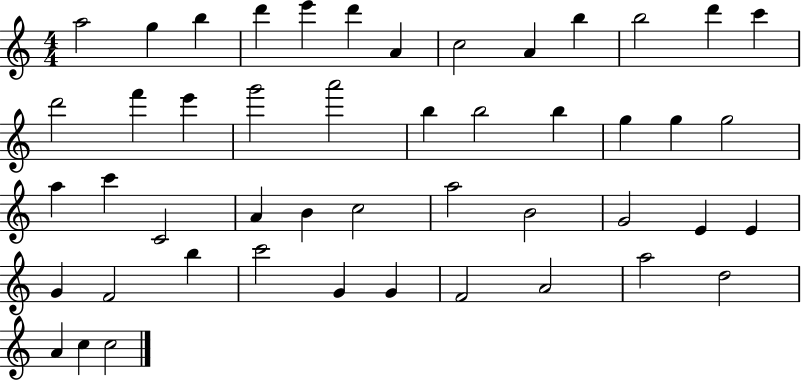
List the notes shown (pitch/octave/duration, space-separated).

A5/h G5/q B5/q D6/q E6/q D6/q A4/q C5/h A4/q B5/q B5/h D6/q C6/q D6/h F6/q E6/q G6/h A6/h B5/q B5/h B5/q G5/q G5/q G5/h A5/q C6/q C4/h A4/q B4/q C5/h A5/h B4/h G4/h E4/q E4/q G4/q F4/h B5/q C6/h G4/q G4/q F4/h A4/h A5/h D5/h A4/q C5/q C5/h